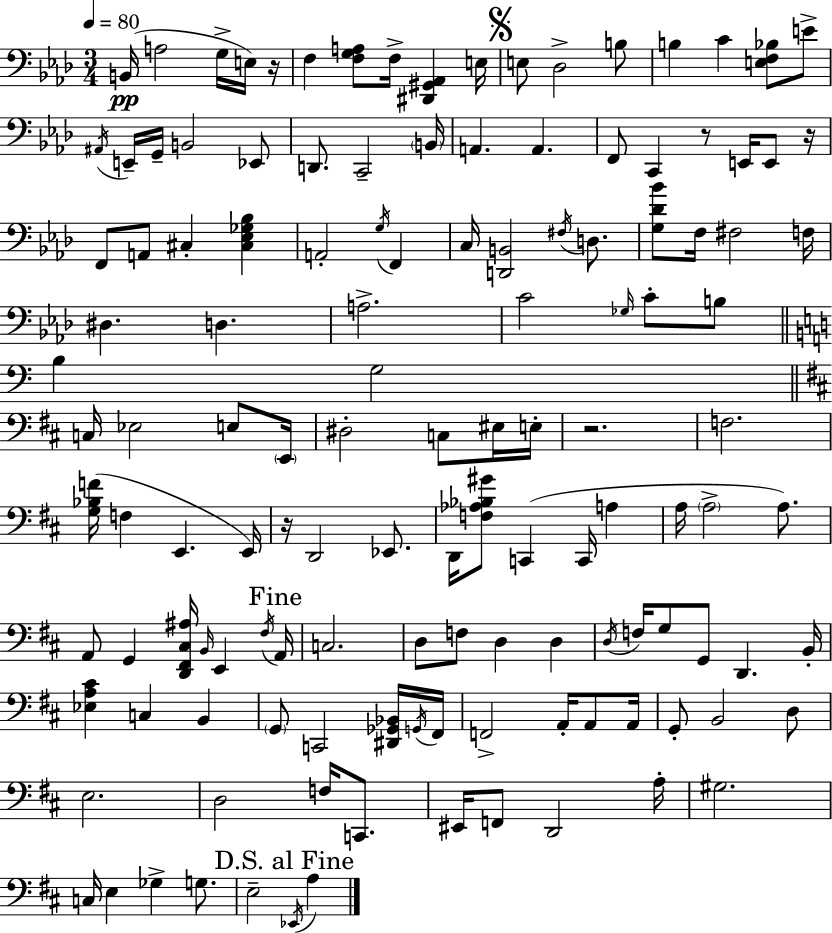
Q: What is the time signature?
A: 3/4